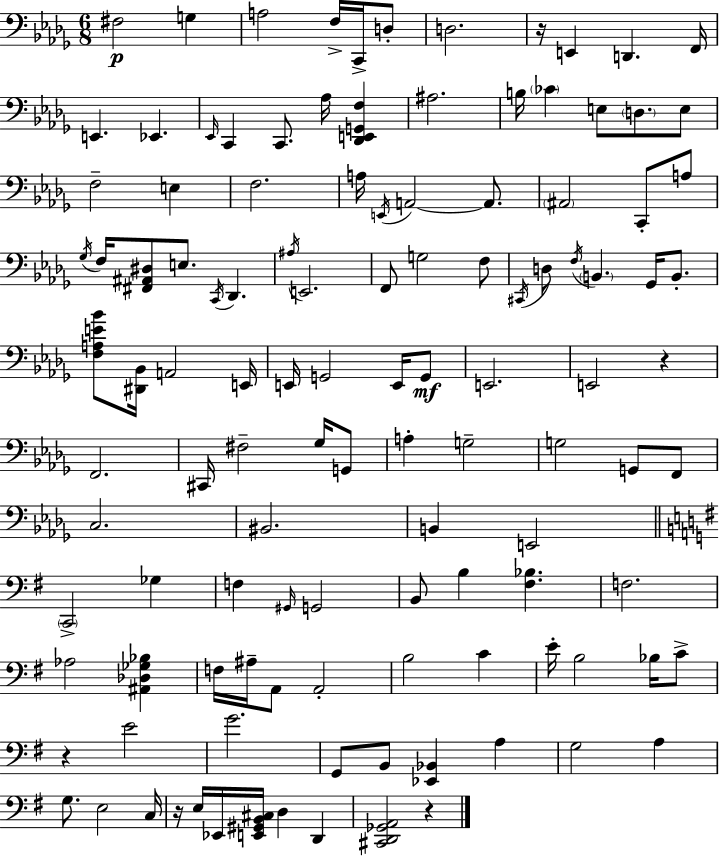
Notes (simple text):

F#3/h G3/q A3/h F3/s C2/s D3/e D3/h. R/s E2/q D2/q. F2/s E2/q. Eb2/q. {Eb2/s} C2/q C2/e. Ab3/s [Db2,E2,G2,F3]/q A#3/h. B3/s Cb4/q E3/e D3/e. E3/e F3/h E3/q F3/h. A3/s {E2/s} A2/h A2/e. A#2/h C2/e A3/e {Gb3/s} F3/s [F#2,A#2,D#3]/e E3/e. {C2/s} Db2/q. {A#3/s} E2/h. F2/e G3/h F3/e {C#2/s} D3/e {F3/s} B2/q. Gb2/s B2/e. [F3,A3,E4,Bb4]/e [D#2,Bb2]/s A2/h E2/s E2/s G2/h E2/s G2/e E2/h. E2/h R/q F2/h. C#2/s F#3/h Gb3/s G2/e A3/q G3/h G3/h G2/e F2/e C3/h. B#2/h. B2/q E2/h C2/h Gb3/q F3/q {G#2/s} G2/h B2/e B3/q [F#3,Bb3]/q. F3/h. Ab3/h [A#2,Db3,Gb3,Bb3]/q F3/s A#3/s A2/e A2/h B3/h C4/q E4/s B3/h Bb3/s C4/e R/q E4/h G4/h. G2/e B2/e [Eb2,Bb2]/q A3/q G3/h A3/q G3/e. E3/h C3/s R/s E3/s Eb2/s [E2,G#2,B2,C#3]/s D3/q D2/q [C#2,D2,Gb2,A2]/h R/q